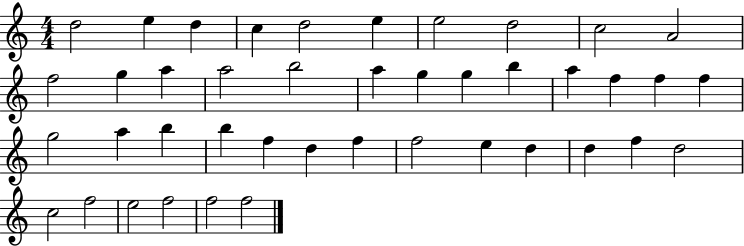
{
  \clef treble
  \numericTimeSignature
  \time 4/4
  \key c \major
  d''2 e''4 d''4 | c''4 d''2 e''4 | e''2 d''2 | c''2 a'2 | \break f''2 g''4 a''4 | a''2 b''2 | a''4 g''4 g''4 b''4 | a''4 f''4 f''4 f''4 | \break g''2 a''4 b''4 | b''4 f''4 d''4 f''4 | f''2 e''4 d''4 | d''4 f''4 d''2 | \break c''2 f''2 | e''2 f''2 | f''2 f''2 | \bar "|."
}